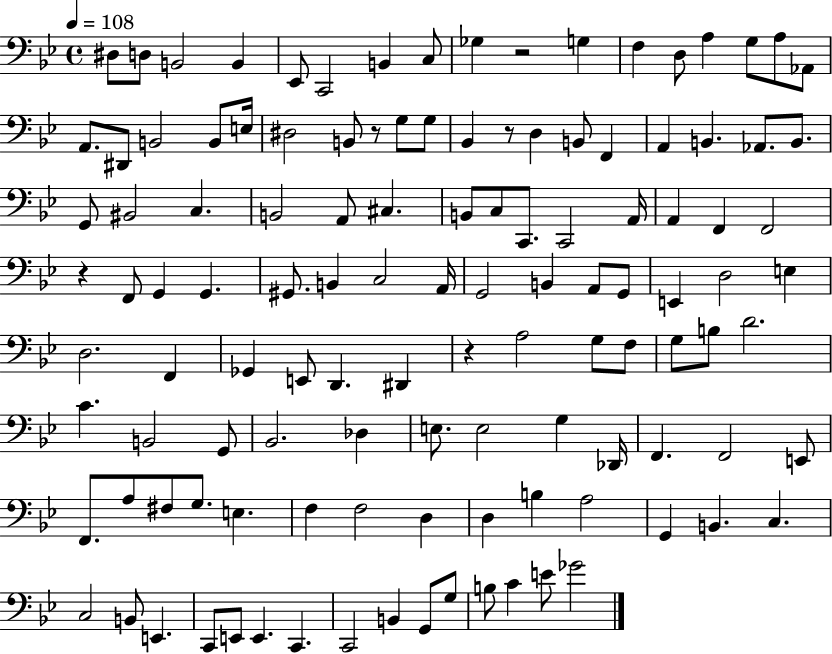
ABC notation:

X:1
T:
M:C
L:1/8
Q:1/4=108
K:Bb clef=bass
^D, =D, =B,,4 =B,,2 | E,, C,,4 =B,,2 C, | _G,2 z4 =G,2 | F,2 D, A,2 G, A, _A,, |
A,,3/2 ^D,, =B,,4 =B,, =E,/2 | ^D,4 =B,, z G, G, | B,,2 z D,2 =B,, F,,2 | A,,2 =B,,3 _A,,3/2 =B,,3/2 |
G,, ^B,,4 C,3 | =B,,4 A,, ^C,3 | =B,, C, C,,3/2 C,,4 A,,/2 | A,,2 F,,2 F,,4 |
z2 F,, G,,2 G,,3 | ^G,,3/2 =B,,2 C,4 A,,/2 | G,,4 =B,,2 A,, G,, | =E,,2 D,4 =E,2 |
D,6 F,,2 | _G,,2 =E,, D,,3 ^D,,2 | z2 A,4 G, F, | G, =B, D6 |
C3 =B,,4 G,, | B,,6 _D,2 | =E,3/2 =E,4 G,2 _D,,/2 | F,,3 F,,4 =E,, |
F,,3/2 A, ^F, G,3/2 =E,3 | F,2 F,4 D,2 | D,2 =B,2 A,4 | G,,2 =B,,3 C,3 |
C,4 =B,, =E,,3 | C,, =E,, =E,,3 C,,3 | C,,4 =B,,2 G,, G, | =B, C2 =E _G4 |]